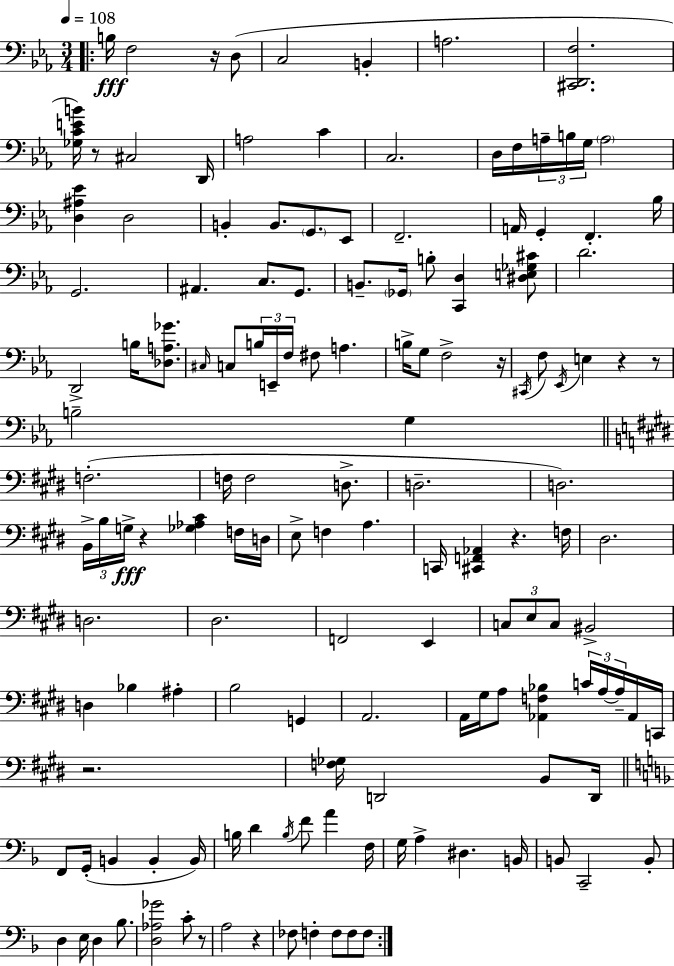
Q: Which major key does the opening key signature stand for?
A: Eb major